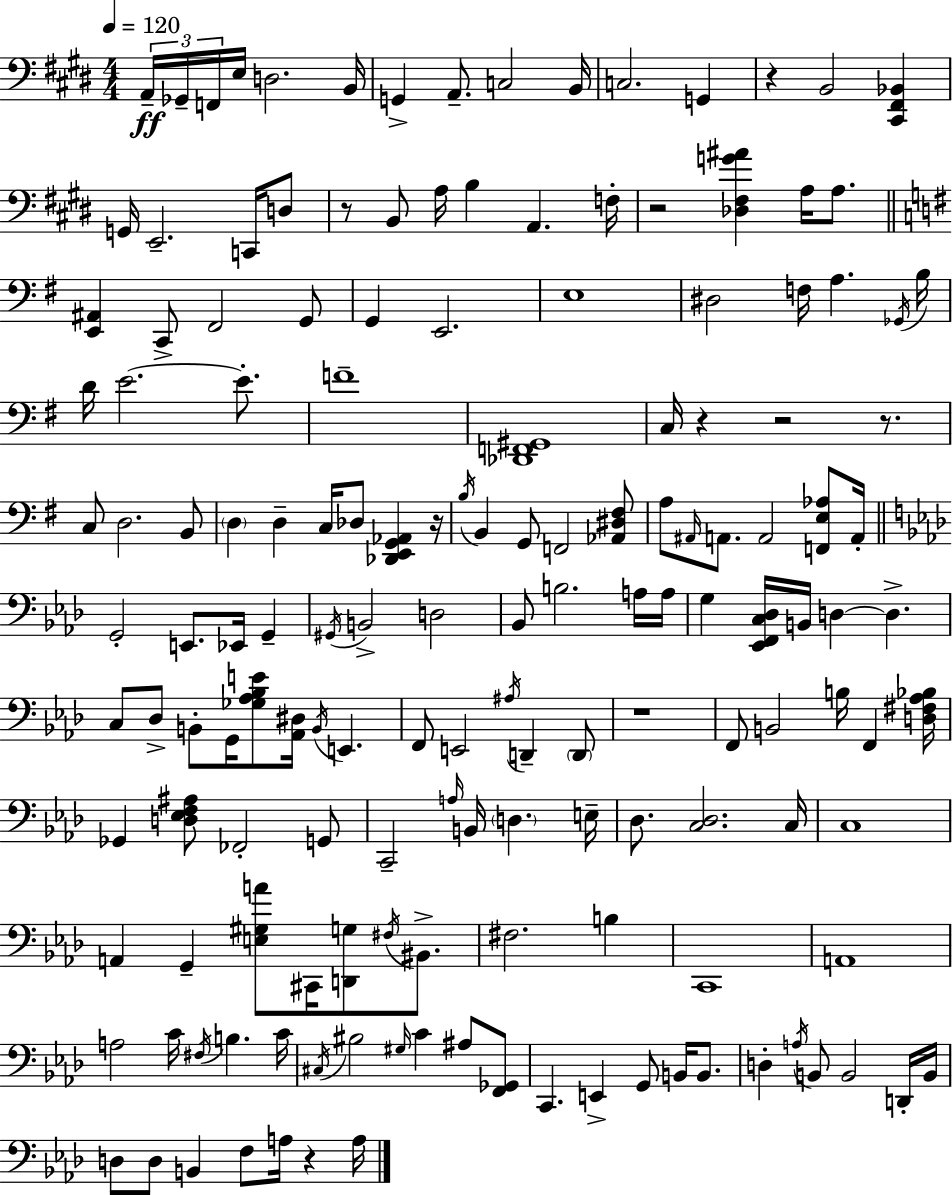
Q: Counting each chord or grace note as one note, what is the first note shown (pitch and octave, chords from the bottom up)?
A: A2